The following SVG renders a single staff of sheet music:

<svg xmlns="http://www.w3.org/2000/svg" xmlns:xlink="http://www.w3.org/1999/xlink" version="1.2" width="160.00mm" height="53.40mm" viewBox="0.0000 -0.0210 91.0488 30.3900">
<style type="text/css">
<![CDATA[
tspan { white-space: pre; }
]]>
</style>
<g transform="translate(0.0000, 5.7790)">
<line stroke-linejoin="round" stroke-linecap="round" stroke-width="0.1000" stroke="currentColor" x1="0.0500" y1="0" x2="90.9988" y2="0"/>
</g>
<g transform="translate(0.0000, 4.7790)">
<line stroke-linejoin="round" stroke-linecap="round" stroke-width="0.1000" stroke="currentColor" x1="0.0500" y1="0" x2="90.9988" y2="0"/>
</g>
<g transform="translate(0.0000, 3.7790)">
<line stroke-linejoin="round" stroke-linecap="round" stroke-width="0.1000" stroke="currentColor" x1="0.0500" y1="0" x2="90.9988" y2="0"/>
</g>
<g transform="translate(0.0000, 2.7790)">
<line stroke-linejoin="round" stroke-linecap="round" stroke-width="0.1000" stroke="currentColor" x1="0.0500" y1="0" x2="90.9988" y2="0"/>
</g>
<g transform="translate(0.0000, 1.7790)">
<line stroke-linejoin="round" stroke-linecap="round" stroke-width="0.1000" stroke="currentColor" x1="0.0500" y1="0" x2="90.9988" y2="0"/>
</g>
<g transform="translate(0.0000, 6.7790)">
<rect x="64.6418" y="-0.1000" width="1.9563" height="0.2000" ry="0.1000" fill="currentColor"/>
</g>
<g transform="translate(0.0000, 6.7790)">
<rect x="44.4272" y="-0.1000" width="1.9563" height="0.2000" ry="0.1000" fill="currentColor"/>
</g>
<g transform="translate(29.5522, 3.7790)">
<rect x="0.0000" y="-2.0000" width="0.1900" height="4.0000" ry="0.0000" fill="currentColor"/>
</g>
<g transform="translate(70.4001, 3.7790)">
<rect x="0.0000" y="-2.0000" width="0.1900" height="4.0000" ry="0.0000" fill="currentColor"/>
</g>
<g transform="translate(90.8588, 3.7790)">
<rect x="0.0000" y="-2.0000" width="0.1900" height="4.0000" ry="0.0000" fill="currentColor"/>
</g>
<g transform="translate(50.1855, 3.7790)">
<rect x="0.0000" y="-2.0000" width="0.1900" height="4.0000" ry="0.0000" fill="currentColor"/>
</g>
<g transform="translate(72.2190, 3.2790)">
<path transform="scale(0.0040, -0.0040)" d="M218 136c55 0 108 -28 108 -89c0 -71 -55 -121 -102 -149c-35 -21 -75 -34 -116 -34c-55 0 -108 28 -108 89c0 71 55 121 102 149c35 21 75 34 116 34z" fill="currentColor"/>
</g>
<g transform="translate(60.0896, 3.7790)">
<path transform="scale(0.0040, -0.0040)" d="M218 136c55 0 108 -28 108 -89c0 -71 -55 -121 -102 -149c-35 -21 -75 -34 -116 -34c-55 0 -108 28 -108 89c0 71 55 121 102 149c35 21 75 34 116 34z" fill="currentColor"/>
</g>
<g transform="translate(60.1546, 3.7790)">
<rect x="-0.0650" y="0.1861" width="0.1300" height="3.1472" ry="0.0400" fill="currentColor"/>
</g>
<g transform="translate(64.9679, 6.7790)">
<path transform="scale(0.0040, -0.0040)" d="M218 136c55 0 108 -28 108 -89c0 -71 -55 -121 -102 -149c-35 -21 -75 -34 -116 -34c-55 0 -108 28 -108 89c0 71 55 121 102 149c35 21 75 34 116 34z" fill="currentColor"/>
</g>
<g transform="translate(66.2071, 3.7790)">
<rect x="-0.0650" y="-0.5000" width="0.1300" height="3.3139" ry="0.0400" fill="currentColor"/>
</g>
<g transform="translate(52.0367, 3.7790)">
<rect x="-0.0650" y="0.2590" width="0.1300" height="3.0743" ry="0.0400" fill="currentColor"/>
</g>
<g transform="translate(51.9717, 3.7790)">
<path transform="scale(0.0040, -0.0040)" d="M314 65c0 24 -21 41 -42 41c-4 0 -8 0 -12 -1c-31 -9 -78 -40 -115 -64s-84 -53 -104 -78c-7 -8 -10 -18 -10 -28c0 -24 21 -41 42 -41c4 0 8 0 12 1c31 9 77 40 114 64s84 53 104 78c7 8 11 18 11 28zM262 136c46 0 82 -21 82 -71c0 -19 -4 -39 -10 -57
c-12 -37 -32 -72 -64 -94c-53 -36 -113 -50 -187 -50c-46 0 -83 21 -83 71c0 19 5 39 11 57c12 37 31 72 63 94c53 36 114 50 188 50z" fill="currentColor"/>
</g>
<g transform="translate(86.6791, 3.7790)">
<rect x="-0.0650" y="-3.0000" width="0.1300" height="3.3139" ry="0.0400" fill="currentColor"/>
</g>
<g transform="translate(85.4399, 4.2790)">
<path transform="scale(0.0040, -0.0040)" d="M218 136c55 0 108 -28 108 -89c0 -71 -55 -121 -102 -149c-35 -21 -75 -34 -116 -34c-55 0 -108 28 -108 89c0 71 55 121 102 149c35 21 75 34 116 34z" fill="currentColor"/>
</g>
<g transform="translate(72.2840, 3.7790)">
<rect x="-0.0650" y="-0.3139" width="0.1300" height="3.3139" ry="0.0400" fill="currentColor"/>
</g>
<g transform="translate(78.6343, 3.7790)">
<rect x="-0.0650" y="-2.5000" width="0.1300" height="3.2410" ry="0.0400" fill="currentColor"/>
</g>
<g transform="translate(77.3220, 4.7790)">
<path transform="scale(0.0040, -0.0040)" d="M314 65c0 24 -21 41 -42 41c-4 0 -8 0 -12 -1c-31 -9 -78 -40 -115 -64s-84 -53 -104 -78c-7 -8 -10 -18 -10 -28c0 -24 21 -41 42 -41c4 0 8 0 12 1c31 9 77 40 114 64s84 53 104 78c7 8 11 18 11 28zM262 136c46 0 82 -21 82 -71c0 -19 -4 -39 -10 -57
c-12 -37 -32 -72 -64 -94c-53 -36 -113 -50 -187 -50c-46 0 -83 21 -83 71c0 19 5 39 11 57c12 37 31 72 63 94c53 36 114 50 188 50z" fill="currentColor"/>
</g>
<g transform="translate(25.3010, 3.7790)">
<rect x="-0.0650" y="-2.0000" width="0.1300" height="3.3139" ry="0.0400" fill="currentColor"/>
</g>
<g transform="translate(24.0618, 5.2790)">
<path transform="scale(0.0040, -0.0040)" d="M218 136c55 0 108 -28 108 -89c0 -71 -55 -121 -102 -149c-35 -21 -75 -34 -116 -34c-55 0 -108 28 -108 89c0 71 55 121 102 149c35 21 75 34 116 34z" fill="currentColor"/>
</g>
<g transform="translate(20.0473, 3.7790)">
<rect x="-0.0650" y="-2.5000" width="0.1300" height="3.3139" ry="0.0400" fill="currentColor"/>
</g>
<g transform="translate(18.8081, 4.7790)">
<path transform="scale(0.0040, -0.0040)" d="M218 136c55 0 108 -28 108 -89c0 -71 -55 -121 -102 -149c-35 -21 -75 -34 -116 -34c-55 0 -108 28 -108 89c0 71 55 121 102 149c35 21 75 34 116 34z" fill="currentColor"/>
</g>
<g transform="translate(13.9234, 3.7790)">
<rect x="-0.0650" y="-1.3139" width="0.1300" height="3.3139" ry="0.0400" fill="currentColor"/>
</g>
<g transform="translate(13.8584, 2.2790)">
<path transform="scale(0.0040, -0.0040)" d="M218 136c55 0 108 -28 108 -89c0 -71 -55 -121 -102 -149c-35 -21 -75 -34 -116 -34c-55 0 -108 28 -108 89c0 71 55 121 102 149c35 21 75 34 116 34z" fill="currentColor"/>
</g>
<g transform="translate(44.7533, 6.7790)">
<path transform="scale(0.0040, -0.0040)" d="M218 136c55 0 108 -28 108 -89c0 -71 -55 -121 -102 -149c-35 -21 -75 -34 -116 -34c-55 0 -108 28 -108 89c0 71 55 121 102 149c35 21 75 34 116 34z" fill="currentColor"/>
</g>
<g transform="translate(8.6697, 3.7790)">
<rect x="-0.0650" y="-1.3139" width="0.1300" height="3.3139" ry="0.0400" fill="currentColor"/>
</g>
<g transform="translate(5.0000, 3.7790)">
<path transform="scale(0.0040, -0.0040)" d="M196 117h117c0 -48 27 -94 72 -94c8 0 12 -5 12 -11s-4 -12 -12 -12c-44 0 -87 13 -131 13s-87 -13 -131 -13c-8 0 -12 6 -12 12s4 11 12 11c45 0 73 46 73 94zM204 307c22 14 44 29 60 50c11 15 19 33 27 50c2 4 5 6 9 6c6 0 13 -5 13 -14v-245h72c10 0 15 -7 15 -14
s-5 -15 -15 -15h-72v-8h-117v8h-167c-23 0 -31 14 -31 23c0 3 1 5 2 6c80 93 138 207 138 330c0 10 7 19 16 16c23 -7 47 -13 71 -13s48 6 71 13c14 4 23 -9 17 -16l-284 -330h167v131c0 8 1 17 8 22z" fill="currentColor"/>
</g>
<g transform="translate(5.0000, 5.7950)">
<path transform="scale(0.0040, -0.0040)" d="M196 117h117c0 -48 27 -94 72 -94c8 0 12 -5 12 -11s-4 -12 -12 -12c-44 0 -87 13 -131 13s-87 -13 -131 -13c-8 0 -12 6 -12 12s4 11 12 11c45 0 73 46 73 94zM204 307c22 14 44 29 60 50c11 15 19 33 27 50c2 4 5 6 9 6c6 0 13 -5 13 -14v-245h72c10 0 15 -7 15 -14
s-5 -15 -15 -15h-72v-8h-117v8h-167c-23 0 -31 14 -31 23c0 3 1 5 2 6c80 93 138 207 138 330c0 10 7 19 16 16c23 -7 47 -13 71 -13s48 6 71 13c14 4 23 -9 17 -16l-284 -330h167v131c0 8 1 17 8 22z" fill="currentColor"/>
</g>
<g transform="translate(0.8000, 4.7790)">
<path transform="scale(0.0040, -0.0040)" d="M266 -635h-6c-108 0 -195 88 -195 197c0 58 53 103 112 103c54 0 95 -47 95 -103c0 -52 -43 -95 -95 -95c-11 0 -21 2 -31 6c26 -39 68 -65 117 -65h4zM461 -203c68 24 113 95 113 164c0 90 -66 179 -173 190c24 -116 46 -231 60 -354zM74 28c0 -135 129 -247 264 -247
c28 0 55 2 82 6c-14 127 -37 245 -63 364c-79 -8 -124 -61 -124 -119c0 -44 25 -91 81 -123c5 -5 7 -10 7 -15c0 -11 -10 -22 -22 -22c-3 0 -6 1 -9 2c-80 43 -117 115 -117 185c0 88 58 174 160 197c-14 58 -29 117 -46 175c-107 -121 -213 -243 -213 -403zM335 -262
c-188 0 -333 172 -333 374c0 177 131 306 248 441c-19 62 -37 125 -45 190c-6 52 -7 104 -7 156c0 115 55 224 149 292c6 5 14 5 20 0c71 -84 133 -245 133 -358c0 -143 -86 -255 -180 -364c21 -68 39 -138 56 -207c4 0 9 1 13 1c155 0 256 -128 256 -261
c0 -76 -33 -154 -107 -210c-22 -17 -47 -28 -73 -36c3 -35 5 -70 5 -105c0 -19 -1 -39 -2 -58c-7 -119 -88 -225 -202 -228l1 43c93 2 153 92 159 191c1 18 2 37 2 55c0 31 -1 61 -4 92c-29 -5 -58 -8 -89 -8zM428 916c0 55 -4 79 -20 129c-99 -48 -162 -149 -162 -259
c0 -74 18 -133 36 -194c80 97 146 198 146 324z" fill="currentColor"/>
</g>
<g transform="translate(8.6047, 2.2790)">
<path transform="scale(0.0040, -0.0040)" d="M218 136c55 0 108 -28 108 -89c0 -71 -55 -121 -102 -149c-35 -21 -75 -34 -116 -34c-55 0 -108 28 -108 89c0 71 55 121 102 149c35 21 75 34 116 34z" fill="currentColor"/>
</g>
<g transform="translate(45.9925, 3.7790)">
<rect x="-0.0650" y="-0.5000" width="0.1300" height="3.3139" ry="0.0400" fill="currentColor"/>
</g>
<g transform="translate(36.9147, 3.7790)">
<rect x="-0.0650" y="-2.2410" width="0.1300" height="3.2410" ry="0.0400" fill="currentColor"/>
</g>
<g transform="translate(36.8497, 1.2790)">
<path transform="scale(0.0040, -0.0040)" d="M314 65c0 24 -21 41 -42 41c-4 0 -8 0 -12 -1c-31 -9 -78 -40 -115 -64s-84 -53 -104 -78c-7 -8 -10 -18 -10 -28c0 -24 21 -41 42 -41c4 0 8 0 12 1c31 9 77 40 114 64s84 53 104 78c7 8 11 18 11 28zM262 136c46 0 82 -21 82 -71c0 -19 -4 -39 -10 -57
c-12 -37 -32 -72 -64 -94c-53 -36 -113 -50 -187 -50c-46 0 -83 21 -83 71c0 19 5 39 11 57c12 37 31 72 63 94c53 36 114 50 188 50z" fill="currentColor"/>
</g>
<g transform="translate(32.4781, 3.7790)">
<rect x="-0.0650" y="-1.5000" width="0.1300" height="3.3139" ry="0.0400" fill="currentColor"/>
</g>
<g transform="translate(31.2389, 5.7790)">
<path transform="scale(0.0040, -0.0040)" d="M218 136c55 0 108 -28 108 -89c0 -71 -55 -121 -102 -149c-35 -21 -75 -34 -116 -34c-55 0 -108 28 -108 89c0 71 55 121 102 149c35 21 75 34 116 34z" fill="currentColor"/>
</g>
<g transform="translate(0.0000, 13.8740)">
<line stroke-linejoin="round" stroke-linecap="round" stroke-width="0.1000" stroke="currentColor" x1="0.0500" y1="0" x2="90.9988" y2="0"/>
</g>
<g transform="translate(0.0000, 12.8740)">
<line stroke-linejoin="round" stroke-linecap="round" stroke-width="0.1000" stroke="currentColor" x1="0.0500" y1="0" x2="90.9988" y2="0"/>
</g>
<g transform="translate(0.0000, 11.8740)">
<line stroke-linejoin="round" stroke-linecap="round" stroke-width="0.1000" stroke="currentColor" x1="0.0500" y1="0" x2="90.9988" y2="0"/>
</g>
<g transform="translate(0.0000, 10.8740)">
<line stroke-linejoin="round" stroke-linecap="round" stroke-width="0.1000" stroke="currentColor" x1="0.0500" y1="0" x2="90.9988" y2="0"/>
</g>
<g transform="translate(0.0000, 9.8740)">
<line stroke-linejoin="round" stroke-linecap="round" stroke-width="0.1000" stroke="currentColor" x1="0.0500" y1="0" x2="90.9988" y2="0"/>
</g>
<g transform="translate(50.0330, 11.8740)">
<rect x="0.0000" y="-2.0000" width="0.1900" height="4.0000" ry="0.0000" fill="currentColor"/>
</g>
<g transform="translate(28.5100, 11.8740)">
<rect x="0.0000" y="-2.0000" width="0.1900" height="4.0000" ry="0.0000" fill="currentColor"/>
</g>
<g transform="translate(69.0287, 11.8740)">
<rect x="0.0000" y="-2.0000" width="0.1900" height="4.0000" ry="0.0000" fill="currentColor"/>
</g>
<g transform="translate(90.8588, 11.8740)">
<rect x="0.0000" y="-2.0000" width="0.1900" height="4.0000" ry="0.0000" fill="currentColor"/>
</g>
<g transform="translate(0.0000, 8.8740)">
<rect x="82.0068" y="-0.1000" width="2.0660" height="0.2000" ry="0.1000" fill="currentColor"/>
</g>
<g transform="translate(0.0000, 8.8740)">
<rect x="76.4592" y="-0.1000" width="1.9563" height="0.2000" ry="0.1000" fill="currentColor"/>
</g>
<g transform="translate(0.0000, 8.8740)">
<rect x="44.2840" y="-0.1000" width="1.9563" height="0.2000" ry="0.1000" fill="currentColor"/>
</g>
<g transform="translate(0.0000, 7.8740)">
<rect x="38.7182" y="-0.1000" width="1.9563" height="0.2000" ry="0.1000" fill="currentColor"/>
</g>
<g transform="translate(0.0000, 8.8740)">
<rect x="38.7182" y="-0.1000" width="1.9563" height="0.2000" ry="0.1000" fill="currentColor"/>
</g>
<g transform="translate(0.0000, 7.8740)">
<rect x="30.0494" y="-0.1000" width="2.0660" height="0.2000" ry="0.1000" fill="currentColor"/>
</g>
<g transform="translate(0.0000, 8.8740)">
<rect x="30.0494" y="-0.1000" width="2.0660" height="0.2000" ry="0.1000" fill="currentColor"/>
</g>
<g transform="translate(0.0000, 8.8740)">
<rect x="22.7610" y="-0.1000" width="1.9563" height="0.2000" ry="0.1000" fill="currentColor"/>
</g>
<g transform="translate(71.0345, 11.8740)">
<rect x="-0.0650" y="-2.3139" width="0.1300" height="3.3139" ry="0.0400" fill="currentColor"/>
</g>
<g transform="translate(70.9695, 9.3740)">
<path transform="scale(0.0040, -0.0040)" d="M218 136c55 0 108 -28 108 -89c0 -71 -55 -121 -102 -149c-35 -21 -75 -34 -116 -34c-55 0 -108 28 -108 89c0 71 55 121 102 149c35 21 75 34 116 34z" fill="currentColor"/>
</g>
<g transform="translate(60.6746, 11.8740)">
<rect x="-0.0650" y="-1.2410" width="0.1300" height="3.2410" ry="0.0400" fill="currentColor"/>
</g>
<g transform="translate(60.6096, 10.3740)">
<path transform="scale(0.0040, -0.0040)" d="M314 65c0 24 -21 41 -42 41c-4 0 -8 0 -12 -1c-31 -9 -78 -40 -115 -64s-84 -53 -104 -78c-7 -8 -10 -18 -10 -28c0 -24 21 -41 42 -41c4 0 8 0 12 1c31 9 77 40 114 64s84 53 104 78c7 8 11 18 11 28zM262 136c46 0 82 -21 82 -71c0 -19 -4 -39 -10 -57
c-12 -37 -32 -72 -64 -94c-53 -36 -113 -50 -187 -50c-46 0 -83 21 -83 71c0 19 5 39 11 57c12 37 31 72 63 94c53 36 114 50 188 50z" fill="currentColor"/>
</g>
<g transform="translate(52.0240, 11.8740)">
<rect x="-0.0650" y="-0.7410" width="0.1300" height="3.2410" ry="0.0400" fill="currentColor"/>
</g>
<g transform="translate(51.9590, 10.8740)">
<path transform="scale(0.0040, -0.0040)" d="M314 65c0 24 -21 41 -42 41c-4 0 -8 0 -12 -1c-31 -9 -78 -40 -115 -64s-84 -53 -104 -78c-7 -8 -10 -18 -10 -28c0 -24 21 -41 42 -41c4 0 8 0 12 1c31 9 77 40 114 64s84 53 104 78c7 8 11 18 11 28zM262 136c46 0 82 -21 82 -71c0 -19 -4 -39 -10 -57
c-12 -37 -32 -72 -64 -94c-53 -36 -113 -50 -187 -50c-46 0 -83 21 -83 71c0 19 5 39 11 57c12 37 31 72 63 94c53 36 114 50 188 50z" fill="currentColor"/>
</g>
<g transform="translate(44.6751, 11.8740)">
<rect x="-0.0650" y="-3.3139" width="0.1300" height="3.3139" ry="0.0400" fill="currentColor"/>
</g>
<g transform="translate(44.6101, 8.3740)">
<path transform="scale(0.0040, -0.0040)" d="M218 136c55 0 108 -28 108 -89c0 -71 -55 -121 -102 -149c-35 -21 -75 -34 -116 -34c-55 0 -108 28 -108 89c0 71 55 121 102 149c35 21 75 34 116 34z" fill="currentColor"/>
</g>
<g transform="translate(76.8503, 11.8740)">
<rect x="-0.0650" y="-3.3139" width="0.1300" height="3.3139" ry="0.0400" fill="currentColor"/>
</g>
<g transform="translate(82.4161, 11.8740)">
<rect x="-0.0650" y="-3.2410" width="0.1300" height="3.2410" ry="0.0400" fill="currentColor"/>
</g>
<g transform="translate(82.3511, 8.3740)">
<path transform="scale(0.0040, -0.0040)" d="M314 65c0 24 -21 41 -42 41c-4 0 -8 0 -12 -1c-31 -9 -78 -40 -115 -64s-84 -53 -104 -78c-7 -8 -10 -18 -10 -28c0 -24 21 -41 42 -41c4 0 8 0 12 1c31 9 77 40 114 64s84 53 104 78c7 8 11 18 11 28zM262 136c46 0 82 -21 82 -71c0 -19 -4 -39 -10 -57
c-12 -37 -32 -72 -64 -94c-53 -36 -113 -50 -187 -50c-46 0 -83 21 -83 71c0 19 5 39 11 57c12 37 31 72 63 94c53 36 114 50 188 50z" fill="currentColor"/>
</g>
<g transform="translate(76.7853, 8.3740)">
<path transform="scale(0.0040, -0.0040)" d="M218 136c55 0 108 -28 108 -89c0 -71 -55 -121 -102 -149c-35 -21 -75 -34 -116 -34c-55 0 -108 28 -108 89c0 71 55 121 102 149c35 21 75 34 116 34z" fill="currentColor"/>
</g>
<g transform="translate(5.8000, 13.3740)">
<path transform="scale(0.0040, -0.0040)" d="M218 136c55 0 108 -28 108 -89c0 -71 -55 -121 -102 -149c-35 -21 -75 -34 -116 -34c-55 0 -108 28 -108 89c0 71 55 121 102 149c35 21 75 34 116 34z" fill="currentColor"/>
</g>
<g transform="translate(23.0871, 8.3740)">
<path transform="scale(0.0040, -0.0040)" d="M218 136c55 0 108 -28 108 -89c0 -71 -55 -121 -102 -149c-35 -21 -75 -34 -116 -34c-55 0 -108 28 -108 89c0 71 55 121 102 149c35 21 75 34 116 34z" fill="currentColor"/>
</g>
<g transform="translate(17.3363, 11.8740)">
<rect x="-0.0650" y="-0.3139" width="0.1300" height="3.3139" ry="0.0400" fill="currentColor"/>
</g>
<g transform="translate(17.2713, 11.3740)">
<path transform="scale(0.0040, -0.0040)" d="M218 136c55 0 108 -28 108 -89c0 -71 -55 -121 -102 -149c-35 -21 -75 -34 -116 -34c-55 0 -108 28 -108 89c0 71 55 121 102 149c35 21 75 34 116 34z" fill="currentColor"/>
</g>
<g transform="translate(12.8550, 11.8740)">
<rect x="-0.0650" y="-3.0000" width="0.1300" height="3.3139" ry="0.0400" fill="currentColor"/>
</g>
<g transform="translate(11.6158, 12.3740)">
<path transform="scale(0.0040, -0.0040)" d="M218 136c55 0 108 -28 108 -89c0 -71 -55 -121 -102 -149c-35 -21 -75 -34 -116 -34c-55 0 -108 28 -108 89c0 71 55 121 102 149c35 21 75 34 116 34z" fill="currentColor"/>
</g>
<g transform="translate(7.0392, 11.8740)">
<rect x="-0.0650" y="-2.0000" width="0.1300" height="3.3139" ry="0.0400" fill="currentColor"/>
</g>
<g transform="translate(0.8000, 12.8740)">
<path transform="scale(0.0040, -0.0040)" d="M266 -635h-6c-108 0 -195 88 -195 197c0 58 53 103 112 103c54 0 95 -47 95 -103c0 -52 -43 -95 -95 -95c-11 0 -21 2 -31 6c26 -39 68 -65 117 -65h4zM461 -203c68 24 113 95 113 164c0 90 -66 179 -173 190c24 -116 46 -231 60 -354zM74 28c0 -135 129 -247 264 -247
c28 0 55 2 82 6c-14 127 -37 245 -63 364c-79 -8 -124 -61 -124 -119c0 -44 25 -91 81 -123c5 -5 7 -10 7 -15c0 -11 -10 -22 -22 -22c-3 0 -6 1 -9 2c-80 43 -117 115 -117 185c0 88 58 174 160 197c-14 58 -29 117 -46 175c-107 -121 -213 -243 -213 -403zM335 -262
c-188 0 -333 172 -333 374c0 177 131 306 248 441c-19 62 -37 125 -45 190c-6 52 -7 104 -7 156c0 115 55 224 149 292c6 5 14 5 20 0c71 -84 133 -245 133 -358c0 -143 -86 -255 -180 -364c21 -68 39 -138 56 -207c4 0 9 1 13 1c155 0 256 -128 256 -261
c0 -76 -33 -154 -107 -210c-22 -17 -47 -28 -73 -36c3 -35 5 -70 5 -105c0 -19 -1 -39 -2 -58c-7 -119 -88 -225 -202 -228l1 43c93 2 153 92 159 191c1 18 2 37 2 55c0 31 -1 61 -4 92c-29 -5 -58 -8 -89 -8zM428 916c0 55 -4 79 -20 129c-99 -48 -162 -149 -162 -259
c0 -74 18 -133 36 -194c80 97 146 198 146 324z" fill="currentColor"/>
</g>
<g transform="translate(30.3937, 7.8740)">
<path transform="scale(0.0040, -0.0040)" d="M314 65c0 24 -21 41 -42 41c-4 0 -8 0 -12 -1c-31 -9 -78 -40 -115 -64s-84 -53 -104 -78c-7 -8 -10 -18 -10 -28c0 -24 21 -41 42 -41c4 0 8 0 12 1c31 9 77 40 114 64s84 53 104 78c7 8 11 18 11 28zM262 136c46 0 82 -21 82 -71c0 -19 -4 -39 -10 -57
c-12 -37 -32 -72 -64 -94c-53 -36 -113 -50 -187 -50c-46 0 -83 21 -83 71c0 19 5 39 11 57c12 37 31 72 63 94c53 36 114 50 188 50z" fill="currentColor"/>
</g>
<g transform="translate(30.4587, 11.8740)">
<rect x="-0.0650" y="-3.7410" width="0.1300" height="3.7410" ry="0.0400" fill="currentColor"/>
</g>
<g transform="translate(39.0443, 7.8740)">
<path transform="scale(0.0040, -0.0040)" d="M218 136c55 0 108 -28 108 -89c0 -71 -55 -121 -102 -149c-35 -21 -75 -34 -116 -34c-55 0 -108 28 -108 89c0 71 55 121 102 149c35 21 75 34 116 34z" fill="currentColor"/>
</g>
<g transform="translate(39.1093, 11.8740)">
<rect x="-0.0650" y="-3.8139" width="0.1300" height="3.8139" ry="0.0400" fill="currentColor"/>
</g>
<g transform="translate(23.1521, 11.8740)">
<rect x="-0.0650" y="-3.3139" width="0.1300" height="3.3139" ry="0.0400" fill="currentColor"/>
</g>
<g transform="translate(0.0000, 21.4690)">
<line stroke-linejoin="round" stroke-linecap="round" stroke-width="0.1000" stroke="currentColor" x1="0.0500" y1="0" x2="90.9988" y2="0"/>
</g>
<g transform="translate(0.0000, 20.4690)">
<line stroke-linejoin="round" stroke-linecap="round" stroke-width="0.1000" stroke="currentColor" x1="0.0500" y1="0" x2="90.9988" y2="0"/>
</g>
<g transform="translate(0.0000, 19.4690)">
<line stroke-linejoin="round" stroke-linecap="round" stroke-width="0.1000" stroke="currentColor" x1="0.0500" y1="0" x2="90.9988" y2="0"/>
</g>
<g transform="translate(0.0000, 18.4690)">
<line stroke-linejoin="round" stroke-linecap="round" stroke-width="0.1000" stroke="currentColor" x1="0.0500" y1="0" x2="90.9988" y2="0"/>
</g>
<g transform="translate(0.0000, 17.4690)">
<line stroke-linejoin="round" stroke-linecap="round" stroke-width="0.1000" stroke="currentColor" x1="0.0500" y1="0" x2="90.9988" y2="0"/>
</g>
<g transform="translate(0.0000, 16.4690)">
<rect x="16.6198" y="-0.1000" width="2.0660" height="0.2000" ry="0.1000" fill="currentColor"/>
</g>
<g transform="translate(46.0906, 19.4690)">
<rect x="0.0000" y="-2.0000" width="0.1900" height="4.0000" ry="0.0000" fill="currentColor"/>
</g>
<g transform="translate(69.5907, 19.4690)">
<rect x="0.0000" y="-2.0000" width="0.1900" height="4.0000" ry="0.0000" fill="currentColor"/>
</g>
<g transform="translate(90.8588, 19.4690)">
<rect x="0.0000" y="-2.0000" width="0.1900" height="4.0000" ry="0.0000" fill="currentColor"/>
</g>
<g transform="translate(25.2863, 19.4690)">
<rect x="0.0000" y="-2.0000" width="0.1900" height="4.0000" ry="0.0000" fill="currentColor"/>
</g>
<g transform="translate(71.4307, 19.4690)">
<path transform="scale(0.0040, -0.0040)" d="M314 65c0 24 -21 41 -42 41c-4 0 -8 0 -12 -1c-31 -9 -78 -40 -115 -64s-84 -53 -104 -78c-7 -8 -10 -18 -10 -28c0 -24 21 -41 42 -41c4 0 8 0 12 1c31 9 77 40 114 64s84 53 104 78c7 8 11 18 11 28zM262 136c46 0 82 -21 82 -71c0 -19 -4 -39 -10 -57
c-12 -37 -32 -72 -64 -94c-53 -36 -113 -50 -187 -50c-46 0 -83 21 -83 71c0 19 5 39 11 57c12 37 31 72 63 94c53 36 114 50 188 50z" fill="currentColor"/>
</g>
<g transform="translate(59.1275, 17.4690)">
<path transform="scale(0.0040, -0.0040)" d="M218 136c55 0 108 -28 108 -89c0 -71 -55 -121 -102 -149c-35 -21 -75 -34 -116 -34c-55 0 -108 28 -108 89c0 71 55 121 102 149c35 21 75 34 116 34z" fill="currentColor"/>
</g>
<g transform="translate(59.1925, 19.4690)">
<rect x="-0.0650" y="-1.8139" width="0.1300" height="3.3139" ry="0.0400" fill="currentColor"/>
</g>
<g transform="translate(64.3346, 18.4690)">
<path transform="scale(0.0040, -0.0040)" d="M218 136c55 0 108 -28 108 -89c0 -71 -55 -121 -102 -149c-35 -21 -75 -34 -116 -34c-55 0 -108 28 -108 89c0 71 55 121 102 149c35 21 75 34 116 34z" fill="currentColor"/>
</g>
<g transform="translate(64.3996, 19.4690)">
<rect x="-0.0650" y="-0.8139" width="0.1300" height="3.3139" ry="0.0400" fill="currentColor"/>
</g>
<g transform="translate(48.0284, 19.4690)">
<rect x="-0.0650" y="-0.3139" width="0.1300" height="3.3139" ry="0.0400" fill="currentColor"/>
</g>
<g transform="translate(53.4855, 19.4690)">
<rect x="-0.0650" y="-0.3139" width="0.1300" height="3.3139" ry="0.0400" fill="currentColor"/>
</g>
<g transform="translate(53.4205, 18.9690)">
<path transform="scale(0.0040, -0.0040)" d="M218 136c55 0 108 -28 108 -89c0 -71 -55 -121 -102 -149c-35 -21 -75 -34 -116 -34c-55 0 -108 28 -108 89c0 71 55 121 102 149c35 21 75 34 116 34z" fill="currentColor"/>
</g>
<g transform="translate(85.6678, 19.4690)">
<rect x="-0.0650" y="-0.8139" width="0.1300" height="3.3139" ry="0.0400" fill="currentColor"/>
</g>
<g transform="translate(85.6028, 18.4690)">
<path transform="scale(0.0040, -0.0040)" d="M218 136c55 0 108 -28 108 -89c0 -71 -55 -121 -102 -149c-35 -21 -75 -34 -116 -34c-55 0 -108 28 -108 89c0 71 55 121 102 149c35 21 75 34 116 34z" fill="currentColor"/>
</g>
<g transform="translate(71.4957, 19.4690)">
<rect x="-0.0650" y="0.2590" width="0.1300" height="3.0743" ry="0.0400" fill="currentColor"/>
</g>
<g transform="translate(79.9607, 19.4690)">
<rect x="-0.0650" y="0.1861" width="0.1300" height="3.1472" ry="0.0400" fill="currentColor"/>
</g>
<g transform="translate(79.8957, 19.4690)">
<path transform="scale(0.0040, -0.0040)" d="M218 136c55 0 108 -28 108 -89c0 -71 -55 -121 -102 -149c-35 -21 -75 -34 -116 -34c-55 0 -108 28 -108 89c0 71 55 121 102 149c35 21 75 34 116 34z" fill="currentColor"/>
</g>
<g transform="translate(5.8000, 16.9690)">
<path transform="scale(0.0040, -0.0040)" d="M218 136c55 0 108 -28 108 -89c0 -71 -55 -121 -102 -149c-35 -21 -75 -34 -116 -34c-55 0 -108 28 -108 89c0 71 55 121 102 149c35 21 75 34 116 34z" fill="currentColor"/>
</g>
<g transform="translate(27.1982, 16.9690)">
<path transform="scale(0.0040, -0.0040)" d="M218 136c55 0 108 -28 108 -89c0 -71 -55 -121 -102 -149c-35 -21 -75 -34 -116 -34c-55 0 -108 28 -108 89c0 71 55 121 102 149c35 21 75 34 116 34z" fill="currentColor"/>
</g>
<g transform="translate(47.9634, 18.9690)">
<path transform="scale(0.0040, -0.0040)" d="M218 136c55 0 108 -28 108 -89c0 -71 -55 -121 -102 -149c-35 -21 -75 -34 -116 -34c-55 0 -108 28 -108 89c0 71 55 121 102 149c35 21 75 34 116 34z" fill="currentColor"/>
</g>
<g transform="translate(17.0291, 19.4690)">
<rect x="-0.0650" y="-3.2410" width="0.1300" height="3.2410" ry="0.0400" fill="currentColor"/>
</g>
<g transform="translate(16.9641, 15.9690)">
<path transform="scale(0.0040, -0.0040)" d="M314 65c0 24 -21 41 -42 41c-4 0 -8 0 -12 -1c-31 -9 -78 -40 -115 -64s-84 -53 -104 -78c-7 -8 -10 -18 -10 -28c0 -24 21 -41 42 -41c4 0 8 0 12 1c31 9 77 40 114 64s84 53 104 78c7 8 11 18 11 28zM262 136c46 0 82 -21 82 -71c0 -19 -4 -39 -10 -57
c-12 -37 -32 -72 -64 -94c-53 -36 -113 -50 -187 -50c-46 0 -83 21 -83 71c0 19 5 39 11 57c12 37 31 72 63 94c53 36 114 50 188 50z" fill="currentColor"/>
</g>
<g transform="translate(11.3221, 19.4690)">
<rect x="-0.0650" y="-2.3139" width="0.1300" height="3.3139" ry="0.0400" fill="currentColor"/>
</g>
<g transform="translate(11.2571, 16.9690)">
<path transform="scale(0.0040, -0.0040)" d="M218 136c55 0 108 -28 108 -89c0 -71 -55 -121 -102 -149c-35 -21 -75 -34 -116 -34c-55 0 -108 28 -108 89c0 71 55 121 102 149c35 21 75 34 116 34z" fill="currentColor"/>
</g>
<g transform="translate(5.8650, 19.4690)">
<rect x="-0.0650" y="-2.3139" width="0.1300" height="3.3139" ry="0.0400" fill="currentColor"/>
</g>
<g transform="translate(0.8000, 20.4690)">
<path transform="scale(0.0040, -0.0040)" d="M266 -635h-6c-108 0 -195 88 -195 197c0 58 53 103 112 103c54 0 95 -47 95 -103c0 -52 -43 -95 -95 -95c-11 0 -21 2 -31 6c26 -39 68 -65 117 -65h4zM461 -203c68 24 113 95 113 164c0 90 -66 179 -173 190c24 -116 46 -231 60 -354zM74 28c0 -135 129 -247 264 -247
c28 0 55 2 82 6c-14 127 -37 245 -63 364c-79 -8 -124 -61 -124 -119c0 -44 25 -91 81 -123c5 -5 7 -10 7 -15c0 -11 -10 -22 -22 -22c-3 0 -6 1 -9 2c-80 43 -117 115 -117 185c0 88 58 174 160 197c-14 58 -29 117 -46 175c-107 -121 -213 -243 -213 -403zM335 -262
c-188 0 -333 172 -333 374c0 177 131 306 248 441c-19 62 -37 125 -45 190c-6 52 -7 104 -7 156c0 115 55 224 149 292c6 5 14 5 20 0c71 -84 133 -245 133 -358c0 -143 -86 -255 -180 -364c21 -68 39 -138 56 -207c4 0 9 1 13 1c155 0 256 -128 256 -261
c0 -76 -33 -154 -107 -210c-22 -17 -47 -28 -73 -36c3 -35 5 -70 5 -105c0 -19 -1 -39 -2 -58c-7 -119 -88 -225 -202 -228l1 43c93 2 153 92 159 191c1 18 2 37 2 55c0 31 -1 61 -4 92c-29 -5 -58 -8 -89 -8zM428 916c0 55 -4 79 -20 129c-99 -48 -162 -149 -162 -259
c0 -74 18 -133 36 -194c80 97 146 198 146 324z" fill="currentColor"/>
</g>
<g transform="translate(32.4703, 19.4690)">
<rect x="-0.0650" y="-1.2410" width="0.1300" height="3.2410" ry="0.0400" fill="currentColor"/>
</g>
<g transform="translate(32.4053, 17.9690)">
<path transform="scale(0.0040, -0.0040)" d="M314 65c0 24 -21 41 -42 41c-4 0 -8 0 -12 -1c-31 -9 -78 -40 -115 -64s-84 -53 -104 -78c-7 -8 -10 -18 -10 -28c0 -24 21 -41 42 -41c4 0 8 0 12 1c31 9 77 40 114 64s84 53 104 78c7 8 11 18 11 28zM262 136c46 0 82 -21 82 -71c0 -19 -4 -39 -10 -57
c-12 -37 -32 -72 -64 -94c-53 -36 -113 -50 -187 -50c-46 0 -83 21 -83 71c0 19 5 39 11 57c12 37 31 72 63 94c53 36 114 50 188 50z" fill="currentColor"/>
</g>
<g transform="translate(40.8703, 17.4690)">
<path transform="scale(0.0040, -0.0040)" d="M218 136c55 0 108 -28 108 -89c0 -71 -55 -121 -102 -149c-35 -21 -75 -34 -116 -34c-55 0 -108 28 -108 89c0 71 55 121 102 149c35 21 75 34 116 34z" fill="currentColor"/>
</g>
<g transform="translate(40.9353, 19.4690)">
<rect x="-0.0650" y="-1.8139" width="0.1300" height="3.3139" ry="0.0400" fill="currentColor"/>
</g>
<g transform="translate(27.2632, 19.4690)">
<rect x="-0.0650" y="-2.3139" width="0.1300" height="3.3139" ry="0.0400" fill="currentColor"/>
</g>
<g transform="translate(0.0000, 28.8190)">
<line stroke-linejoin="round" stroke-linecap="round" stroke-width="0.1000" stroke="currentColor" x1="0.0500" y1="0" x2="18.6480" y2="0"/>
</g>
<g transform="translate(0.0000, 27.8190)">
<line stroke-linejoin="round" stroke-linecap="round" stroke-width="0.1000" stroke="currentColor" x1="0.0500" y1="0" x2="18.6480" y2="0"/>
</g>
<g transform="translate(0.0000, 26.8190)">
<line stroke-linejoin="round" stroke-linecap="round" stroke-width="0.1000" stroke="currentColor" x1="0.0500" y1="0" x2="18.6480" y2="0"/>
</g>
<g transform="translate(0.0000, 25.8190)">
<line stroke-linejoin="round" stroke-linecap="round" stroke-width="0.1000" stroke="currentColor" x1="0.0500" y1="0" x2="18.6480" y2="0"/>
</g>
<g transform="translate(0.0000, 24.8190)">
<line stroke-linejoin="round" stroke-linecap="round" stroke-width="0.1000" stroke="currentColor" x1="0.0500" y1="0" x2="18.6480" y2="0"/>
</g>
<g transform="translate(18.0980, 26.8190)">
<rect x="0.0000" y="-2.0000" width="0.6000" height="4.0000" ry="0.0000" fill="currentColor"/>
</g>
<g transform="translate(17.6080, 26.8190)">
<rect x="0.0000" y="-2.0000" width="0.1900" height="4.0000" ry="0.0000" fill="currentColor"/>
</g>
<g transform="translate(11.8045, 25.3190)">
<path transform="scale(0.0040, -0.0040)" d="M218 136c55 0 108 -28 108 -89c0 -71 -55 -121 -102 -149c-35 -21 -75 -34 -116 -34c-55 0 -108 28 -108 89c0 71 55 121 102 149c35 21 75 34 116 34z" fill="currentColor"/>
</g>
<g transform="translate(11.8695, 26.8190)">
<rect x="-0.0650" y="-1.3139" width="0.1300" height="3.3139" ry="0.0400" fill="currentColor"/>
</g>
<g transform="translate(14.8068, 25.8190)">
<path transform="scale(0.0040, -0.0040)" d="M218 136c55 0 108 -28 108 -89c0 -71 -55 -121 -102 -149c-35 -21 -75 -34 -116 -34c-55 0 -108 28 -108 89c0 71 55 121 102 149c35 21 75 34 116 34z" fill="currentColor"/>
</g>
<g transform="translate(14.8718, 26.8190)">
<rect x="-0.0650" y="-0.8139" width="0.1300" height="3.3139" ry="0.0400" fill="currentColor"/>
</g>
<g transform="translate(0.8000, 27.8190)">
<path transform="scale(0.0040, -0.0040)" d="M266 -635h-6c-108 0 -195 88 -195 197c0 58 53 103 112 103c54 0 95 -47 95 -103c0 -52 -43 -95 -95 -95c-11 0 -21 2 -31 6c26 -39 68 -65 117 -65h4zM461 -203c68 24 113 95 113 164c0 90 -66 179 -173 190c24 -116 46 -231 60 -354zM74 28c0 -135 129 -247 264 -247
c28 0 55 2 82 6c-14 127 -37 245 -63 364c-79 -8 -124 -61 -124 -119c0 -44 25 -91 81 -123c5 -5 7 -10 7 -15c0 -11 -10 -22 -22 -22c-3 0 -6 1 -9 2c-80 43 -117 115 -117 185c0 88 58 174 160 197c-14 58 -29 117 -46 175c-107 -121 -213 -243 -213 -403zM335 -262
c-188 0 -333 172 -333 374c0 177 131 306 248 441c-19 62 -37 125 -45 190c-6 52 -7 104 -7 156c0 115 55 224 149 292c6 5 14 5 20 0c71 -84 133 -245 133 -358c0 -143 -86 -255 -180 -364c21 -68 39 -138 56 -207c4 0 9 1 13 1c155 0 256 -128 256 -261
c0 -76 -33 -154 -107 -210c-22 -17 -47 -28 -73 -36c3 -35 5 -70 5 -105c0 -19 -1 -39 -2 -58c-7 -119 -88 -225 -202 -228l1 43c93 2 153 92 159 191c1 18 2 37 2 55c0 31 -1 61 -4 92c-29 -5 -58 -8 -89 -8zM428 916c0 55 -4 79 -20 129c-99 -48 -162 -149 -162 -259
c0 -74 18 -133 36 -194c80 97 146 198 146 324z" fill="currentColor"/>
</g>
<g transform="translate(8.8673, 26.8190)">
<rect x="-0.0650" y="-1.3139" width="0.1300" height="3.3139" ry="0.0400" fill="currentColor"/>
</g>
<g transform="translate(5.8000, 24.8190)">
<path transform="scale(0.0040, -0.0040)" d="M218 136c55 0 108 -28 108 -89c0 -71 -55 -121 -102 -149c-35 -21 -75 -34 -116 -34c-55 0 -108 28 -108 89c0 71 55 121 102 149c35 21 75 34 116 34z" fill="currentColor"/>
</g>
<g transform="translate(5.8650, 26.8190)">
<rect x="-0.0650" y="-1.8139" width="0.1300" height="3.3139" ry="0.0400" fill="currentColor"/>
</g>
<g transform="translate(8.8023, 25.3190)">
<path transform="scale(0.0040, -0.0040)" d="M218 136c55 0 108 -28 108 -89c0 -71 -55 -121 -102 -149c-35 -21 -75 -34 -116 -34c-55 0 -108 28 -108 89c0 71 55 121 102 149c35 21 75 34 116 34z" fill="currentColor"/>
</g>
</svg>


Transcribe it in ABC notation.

X:1
T:
M:4/4
L:1/8
K:C
e2 e2 G2 F2 | E2 g4 C2 | B4 B2 C2 | c2 G4 A2 |
F2 A2 c2 b2 | c'4 c'2 b2 | d4 e4 | g2 b2 b4 |
g2 g2 b4 | g2 e4 f2 | c2 c2 f2 d2 | B4 B2 d2 |
f2 e2 e2 d2 |]